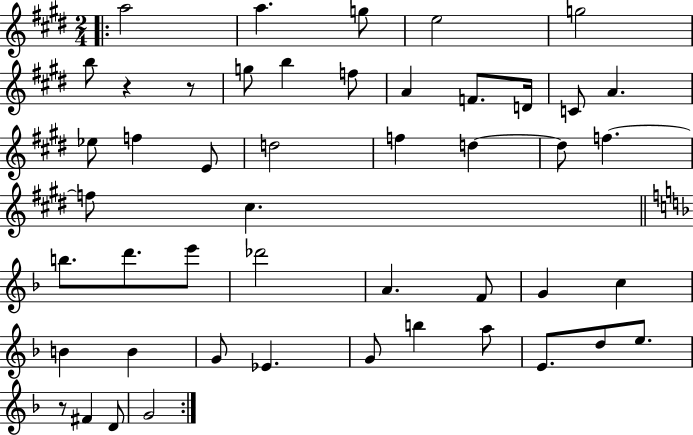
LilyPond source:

{
  \clef treble
  \numericTimeSignature
  \time 2/4
  \key e \major
  \repeat volta 2 { \bar ".|:" a''2 | a''4. g''8 | e''2 | g''2 | \break b''8 r4 r8 | g''8 b''4 f''8 | a'4 f'8. d'16 | c'8 a'4. | \break ees''8 f''4 e'8 | d''2 | f''4 d''4~ | d''8 f''4.~ | \break f''8 cis''4. | \bar "||" \break \key d \minor b''8. d'''8. e'''8 | des'''2 | a'4. f'8 | g'4 c''4 | \break b'4 b'4 | g'8 ees'4. | g'8 b''4 a''8 | e'8. d''8 e''8. | \break r8 fis'4 d'8 | g'2 | }
}